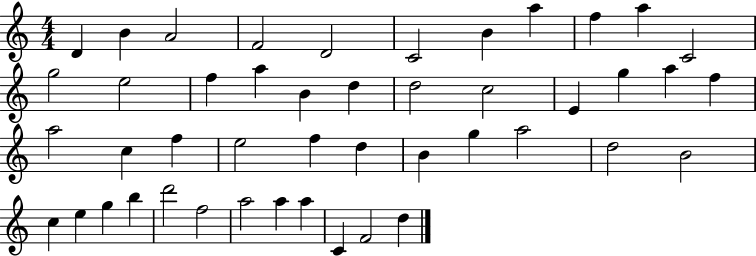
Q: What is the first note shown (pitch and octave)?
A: D4